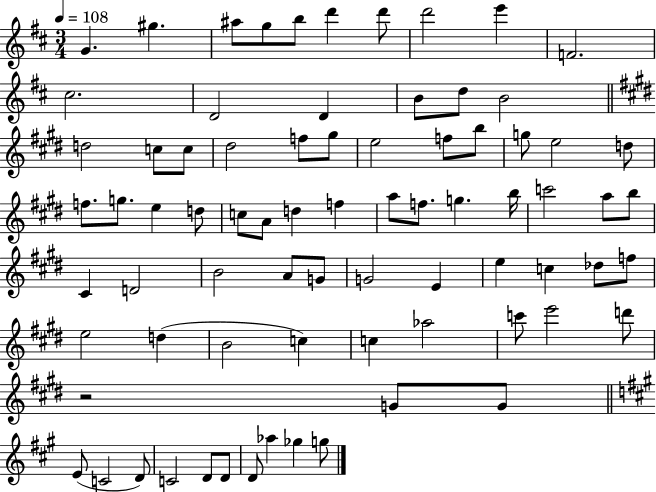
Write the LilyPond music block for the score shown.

{
  \clef treble
  \numericTimeSignature
  \time 3/4
  \key d \major
  \tempo 4 = 108
  g'4. gis''4. | ais''8 g''8 b''8 d'''4 d'''8 | d'''2 e'''4 | f'2. | \break cis''2. | d'2 d'4 | b'8 d''8 b'2 | \bar "||" \break \key e \major d''2 c''8 c''8 | dis''2 f''8 gis''8 | e''2 f''8 b''8 | g''8 e''2 d''8 | \break f''8. g''8. e''4 d''8 | c''8 a'8 d''4 f''4 | a''8 f''8. g''4. b''16 | c'''2 a''8 b''8 | \break cis'4 d'2 | b'2 a'8 g'8 | g'2 e'4 | e''4 c''4 des''8 f''8 | \break e''2 d''4( | b'2 c''4) | c''4 aes''2 | c'''8 e'''2 d'''8 | \break r2 g'8 g'8 | \bar "||" \break \key a \major e'8( c'2 d'8) | c'2 d'8 d'8 | d'8 aes''4 ges''4 g''8 | \bar "|."
}